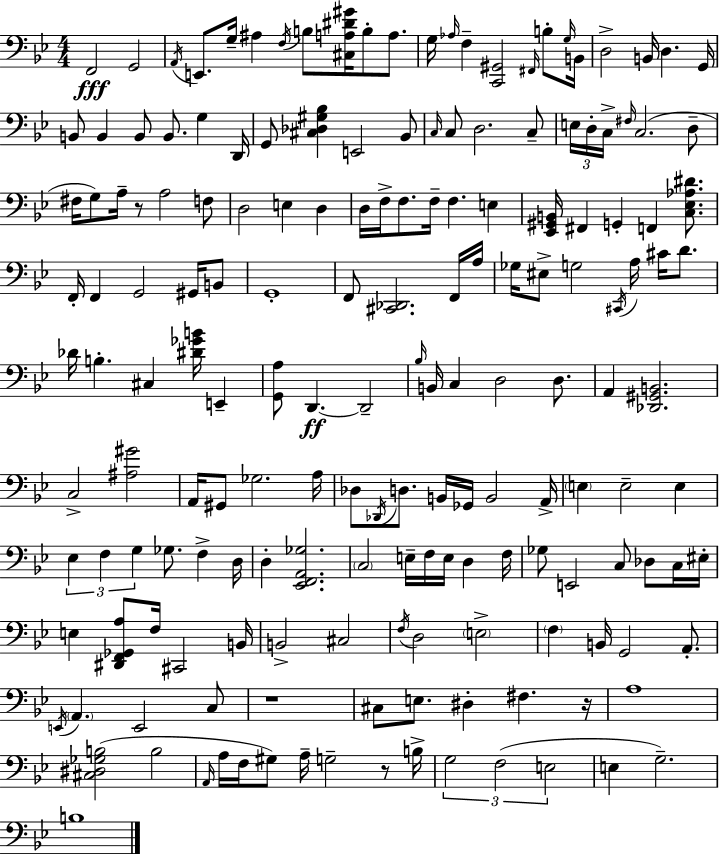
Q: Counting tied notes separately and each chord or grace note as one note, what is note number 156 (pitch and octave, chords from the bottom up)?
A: A2